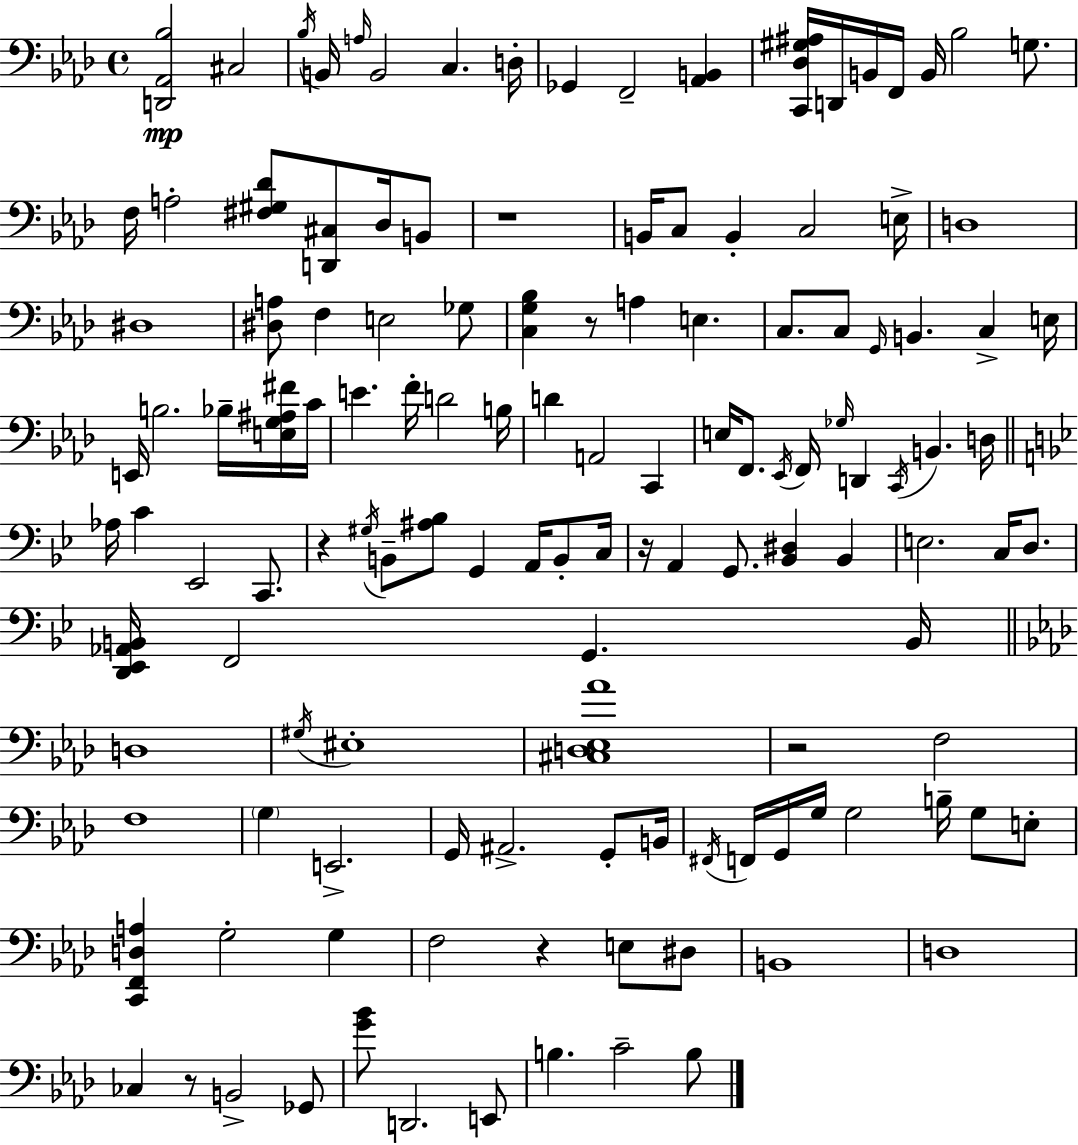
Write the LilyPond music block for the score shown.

{
  \clef bass
  \time 4/4
  \defaultTimeSignature
  \key aes \major
  <d, aes, bes>2\mp cis2 | \acciaccatura { bes16 } b,16 \grace { a16 } b,2 c4. d16-. | ges,4 f,2-- <aes, b,>4 | <c, des gis ais>16 d,16 b,16 f,16 b,16 bes2 g8. | \break f16 a2-. <fis gis des'>8 <d, cis>8 des16 b,8 | r1 | b,16 c8 b,4-. c2 e16-> | d1 | \break dis1 | <dis a>8 f4 e2 ges8 | <c g bes>4 r8 a4 e4. | c8. c8 \grace { g,16 } b,4. c4-> e16 | \break e,16 b2. bes16-- <e g ais fis'>16 c'16 | e'4. f'16-. d'2 b16 | d'4 a,2 c,4 | e16 f,8. \acciaccatura { ees,16 } f,16 \grace { ges16 } d,4 \acciaccatura { c,16 } b,4. d16 | \break \bar "||" \break \key bes \major aes16 c'4 ees,2 c,8. | r4 \acciaccatura { gis16 } b,8-- <ais bes>8 g,4 a,16 b,8-. c16 | r16 a,4 g,8. <bes, dis>4 bes,4 | e2. c16 d8. | \break <d, ees, aes, b,>16 f,2 g,4. b,16 | \bar "||" \break \key aes \major d1 | \acciaccatura { gis16 } eis1-. | <cis d ees aes'>1 | r2 f2 | \break f1 | \parenthesize g4 e,2.-> | g,16 ais,2.-> g,8-. b,16 | \acciaccatura { fis,16 } f,16 g,16 g16 g2 b16-- g8 e8-. | \break <c, f, d a>4 g2-. g4 | f2 r4 e8 dis8 | b,1 | d1 | \break ces4 r8 b,2-> ges,8 | <g' bes'>8 d,2. e,8 | b4. c'2-- b8 | \bar "|."
}